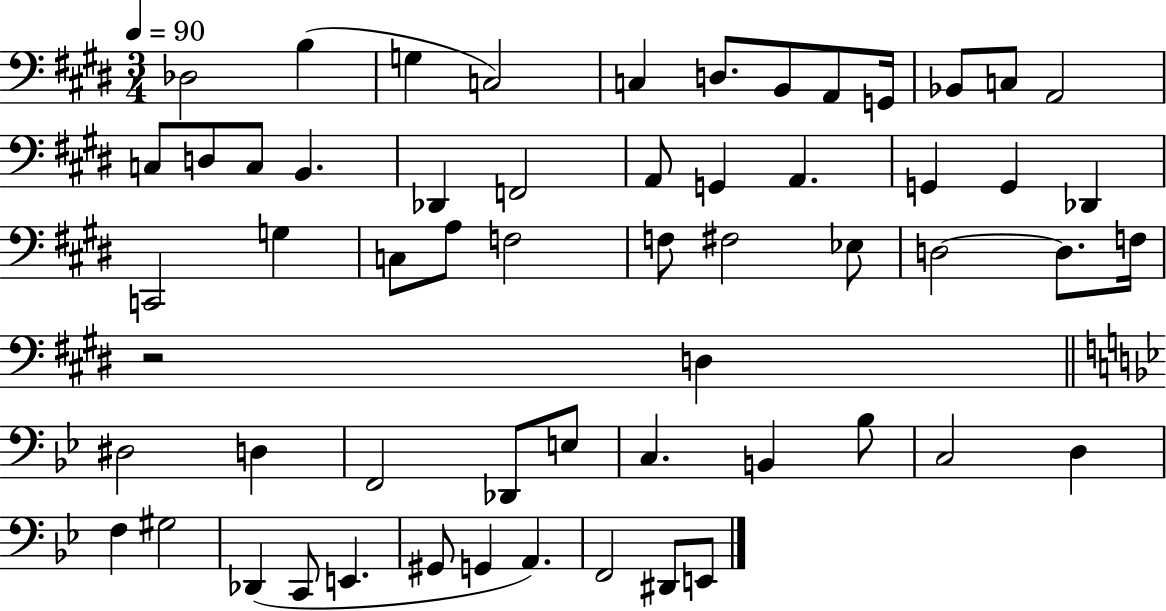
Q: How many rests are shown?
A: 1